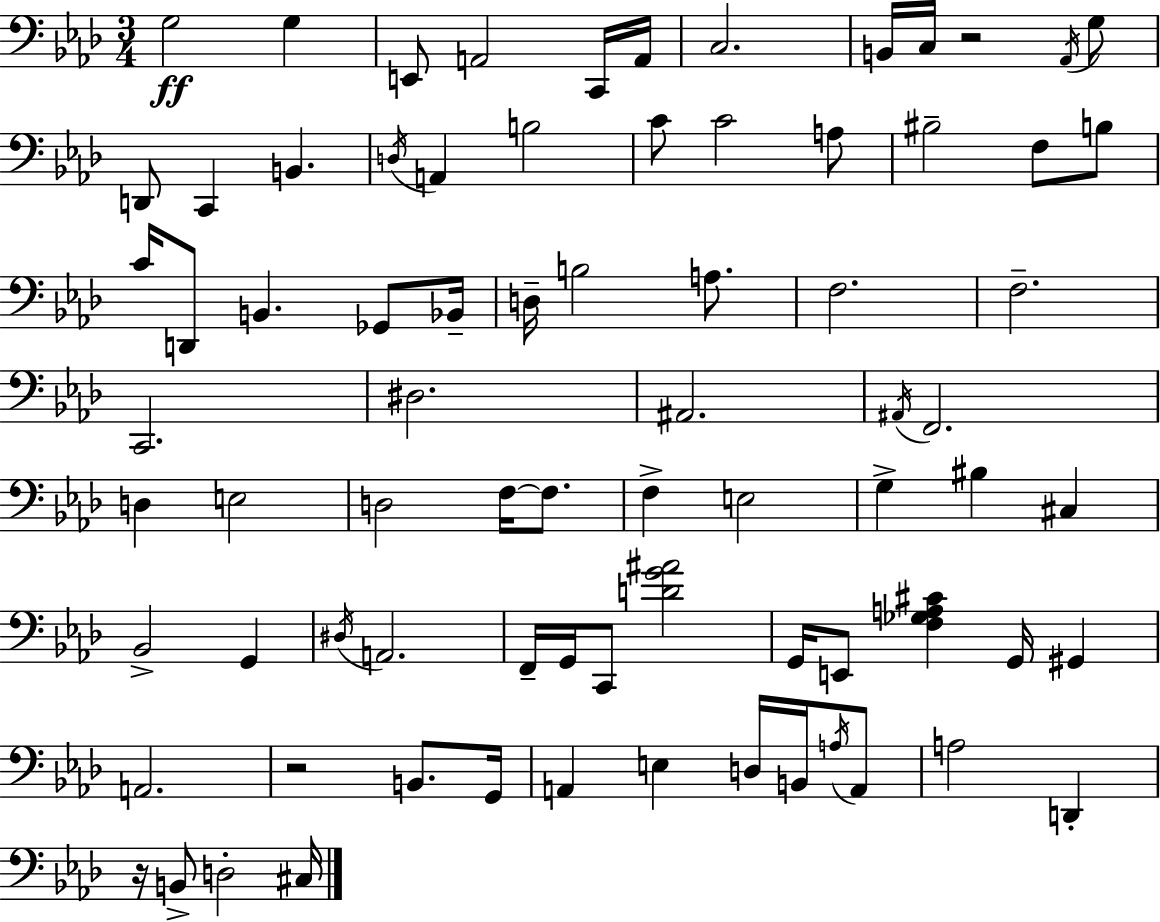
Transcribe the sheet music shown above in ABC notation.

X:1
T:
M:3/4
L:1/8
K:Ab clef=bass
!ff!G,4 G,2 | =E,, =A,,4 C,,/2 =A,,/2 | C,6 | =B,,/2 C,/2 z4 {/A,,/2} G, |
=D,, C,,2 =B,,3 | {/=D,/2} =A,,2 =B,4 | C C4 =A, | !tenuto!^B,4 F, =B, |
C/2 =D,, =B,,3 _G,, !tenuto!_B,,/2 | !tenuto!=D,/2 =B,4 =A,3/2 | F,6 | !tenuto!F,6 |
C,,6 | ^D,6 | ^A,,6 | {/^A,,/2} F,,6 |
=D,2 =E,4 | =D,4 F,/2- F,3/2 | !accent!F,2 =E,4 | !accent!G,2 ^B,2 ^C,2 |
!accent!B,,4 G,,2 | {/^D,/2} =A,,6 | !tenuto!F,,/2 G,,/2 C,, [=DG^A]4 | G,,/2 =E,, [F,_G,=A,^C]2 =G,,/2 ^G,,2 |
=A,,6 | z4 =B,,3/2 G,,/2 | =A,,2 =E,2 =D,/2 =B,,/2 {/=A,/2} =A,, | =A,4 .=D,,2 |
z/2 !accent!=B,, .=D,4 ^C,/2 |]